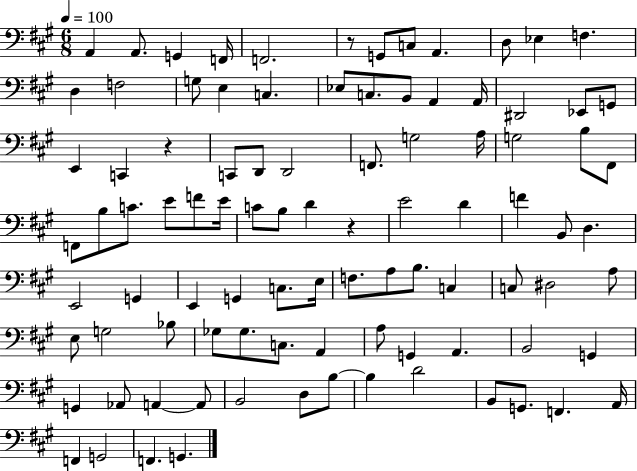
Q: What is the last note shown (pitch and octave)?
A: G2